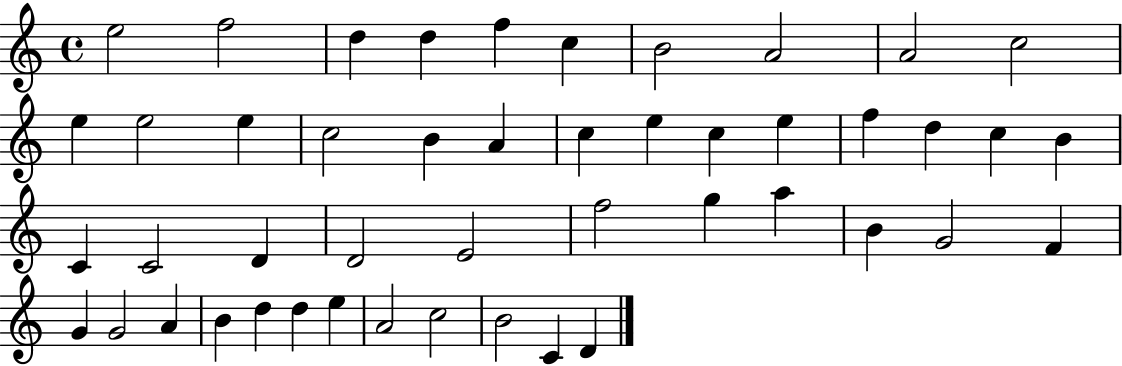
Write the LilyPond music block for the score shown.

{
  \clef treble
  \time 4/4
  \defaultTimeSignature
  \key c \major
  e''2 f''2 | d''4 d''4 f''4 c''4 | b'2 a'2 | a'2 c''2 | \break e''4 e''2 e''4 | c''2 b'4 a'4 | c''4 e''4 c''4 e''4 | f''4 d''4 c''4 b'4 | \break c'4 c'2 d'4 | d'2 e'2 | f''2 g''4 a''4 | b'4 g'2 f'4 | \break g'4 g'2 a'4 | b'4 d''4 d''4 e''4 | a'2 c''2 | b'2 c'4 d'4 | \break \bar "|."
}